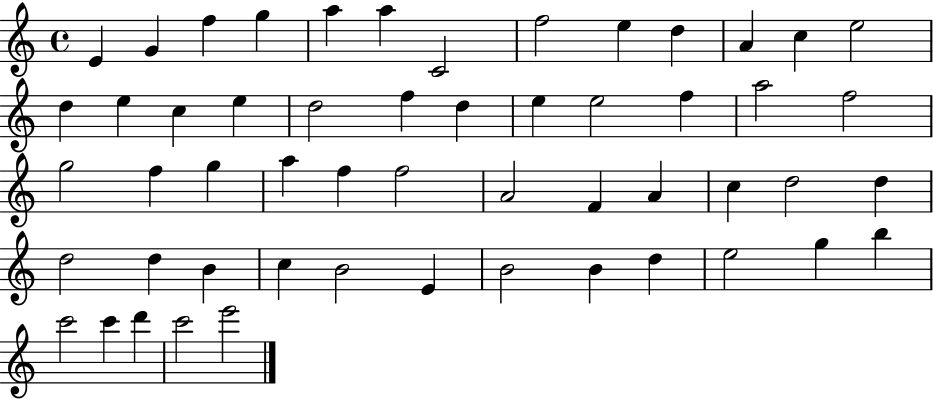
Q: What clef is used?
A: treble